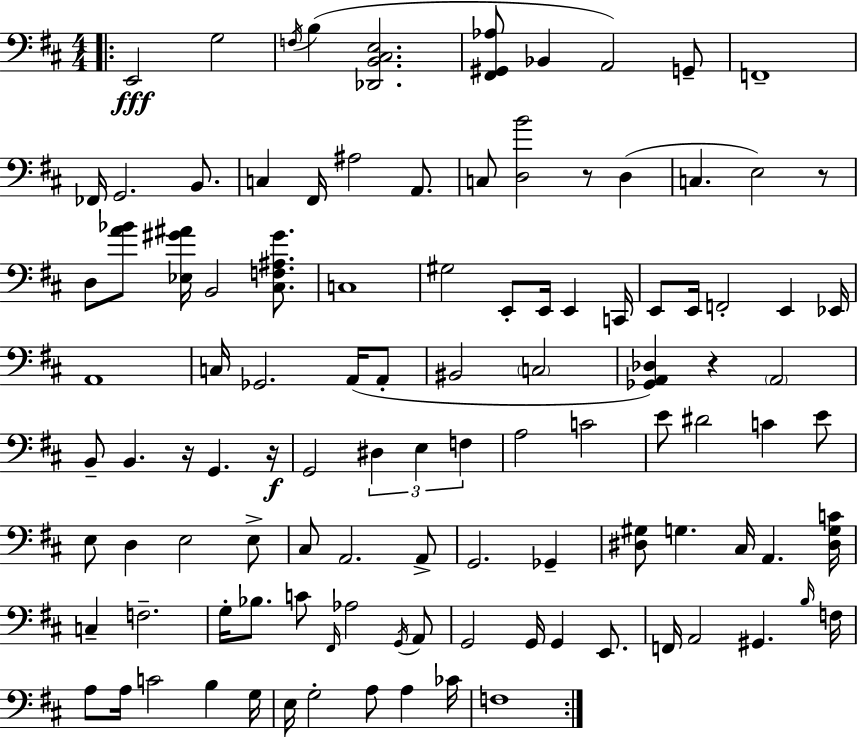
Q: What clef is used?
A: bass